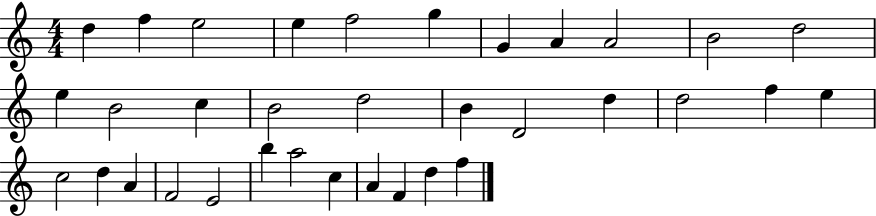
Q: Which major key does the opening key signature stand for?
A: C major